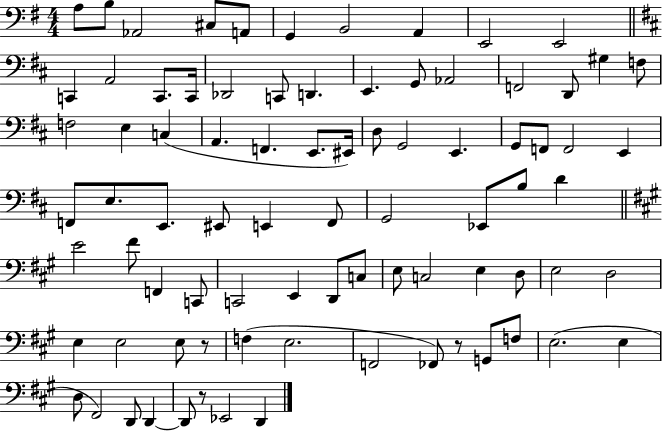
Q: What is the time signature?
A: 4/4